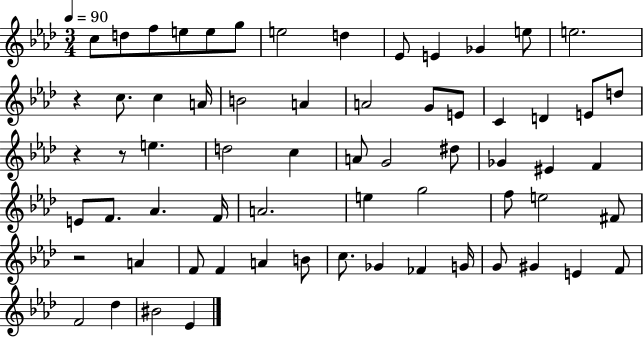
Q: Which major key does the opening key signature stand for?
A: Ab major